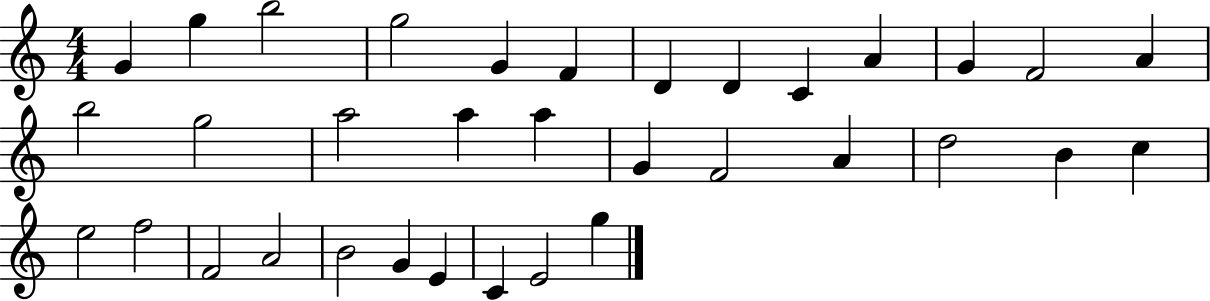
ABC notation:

X:1
T:
M:4/4
L:1/8
K:C
G2 g2 b4 | g4 G2 F2 | D2 D2 C2 A2 | G2 F4 A2 |
b4 g4 | a4 a2 a2 | G2 F4 A2 | d4 B2 c2 |
e4 f4 | F4 A4 | B4 G2 E2 | C2 E4 g2 |]